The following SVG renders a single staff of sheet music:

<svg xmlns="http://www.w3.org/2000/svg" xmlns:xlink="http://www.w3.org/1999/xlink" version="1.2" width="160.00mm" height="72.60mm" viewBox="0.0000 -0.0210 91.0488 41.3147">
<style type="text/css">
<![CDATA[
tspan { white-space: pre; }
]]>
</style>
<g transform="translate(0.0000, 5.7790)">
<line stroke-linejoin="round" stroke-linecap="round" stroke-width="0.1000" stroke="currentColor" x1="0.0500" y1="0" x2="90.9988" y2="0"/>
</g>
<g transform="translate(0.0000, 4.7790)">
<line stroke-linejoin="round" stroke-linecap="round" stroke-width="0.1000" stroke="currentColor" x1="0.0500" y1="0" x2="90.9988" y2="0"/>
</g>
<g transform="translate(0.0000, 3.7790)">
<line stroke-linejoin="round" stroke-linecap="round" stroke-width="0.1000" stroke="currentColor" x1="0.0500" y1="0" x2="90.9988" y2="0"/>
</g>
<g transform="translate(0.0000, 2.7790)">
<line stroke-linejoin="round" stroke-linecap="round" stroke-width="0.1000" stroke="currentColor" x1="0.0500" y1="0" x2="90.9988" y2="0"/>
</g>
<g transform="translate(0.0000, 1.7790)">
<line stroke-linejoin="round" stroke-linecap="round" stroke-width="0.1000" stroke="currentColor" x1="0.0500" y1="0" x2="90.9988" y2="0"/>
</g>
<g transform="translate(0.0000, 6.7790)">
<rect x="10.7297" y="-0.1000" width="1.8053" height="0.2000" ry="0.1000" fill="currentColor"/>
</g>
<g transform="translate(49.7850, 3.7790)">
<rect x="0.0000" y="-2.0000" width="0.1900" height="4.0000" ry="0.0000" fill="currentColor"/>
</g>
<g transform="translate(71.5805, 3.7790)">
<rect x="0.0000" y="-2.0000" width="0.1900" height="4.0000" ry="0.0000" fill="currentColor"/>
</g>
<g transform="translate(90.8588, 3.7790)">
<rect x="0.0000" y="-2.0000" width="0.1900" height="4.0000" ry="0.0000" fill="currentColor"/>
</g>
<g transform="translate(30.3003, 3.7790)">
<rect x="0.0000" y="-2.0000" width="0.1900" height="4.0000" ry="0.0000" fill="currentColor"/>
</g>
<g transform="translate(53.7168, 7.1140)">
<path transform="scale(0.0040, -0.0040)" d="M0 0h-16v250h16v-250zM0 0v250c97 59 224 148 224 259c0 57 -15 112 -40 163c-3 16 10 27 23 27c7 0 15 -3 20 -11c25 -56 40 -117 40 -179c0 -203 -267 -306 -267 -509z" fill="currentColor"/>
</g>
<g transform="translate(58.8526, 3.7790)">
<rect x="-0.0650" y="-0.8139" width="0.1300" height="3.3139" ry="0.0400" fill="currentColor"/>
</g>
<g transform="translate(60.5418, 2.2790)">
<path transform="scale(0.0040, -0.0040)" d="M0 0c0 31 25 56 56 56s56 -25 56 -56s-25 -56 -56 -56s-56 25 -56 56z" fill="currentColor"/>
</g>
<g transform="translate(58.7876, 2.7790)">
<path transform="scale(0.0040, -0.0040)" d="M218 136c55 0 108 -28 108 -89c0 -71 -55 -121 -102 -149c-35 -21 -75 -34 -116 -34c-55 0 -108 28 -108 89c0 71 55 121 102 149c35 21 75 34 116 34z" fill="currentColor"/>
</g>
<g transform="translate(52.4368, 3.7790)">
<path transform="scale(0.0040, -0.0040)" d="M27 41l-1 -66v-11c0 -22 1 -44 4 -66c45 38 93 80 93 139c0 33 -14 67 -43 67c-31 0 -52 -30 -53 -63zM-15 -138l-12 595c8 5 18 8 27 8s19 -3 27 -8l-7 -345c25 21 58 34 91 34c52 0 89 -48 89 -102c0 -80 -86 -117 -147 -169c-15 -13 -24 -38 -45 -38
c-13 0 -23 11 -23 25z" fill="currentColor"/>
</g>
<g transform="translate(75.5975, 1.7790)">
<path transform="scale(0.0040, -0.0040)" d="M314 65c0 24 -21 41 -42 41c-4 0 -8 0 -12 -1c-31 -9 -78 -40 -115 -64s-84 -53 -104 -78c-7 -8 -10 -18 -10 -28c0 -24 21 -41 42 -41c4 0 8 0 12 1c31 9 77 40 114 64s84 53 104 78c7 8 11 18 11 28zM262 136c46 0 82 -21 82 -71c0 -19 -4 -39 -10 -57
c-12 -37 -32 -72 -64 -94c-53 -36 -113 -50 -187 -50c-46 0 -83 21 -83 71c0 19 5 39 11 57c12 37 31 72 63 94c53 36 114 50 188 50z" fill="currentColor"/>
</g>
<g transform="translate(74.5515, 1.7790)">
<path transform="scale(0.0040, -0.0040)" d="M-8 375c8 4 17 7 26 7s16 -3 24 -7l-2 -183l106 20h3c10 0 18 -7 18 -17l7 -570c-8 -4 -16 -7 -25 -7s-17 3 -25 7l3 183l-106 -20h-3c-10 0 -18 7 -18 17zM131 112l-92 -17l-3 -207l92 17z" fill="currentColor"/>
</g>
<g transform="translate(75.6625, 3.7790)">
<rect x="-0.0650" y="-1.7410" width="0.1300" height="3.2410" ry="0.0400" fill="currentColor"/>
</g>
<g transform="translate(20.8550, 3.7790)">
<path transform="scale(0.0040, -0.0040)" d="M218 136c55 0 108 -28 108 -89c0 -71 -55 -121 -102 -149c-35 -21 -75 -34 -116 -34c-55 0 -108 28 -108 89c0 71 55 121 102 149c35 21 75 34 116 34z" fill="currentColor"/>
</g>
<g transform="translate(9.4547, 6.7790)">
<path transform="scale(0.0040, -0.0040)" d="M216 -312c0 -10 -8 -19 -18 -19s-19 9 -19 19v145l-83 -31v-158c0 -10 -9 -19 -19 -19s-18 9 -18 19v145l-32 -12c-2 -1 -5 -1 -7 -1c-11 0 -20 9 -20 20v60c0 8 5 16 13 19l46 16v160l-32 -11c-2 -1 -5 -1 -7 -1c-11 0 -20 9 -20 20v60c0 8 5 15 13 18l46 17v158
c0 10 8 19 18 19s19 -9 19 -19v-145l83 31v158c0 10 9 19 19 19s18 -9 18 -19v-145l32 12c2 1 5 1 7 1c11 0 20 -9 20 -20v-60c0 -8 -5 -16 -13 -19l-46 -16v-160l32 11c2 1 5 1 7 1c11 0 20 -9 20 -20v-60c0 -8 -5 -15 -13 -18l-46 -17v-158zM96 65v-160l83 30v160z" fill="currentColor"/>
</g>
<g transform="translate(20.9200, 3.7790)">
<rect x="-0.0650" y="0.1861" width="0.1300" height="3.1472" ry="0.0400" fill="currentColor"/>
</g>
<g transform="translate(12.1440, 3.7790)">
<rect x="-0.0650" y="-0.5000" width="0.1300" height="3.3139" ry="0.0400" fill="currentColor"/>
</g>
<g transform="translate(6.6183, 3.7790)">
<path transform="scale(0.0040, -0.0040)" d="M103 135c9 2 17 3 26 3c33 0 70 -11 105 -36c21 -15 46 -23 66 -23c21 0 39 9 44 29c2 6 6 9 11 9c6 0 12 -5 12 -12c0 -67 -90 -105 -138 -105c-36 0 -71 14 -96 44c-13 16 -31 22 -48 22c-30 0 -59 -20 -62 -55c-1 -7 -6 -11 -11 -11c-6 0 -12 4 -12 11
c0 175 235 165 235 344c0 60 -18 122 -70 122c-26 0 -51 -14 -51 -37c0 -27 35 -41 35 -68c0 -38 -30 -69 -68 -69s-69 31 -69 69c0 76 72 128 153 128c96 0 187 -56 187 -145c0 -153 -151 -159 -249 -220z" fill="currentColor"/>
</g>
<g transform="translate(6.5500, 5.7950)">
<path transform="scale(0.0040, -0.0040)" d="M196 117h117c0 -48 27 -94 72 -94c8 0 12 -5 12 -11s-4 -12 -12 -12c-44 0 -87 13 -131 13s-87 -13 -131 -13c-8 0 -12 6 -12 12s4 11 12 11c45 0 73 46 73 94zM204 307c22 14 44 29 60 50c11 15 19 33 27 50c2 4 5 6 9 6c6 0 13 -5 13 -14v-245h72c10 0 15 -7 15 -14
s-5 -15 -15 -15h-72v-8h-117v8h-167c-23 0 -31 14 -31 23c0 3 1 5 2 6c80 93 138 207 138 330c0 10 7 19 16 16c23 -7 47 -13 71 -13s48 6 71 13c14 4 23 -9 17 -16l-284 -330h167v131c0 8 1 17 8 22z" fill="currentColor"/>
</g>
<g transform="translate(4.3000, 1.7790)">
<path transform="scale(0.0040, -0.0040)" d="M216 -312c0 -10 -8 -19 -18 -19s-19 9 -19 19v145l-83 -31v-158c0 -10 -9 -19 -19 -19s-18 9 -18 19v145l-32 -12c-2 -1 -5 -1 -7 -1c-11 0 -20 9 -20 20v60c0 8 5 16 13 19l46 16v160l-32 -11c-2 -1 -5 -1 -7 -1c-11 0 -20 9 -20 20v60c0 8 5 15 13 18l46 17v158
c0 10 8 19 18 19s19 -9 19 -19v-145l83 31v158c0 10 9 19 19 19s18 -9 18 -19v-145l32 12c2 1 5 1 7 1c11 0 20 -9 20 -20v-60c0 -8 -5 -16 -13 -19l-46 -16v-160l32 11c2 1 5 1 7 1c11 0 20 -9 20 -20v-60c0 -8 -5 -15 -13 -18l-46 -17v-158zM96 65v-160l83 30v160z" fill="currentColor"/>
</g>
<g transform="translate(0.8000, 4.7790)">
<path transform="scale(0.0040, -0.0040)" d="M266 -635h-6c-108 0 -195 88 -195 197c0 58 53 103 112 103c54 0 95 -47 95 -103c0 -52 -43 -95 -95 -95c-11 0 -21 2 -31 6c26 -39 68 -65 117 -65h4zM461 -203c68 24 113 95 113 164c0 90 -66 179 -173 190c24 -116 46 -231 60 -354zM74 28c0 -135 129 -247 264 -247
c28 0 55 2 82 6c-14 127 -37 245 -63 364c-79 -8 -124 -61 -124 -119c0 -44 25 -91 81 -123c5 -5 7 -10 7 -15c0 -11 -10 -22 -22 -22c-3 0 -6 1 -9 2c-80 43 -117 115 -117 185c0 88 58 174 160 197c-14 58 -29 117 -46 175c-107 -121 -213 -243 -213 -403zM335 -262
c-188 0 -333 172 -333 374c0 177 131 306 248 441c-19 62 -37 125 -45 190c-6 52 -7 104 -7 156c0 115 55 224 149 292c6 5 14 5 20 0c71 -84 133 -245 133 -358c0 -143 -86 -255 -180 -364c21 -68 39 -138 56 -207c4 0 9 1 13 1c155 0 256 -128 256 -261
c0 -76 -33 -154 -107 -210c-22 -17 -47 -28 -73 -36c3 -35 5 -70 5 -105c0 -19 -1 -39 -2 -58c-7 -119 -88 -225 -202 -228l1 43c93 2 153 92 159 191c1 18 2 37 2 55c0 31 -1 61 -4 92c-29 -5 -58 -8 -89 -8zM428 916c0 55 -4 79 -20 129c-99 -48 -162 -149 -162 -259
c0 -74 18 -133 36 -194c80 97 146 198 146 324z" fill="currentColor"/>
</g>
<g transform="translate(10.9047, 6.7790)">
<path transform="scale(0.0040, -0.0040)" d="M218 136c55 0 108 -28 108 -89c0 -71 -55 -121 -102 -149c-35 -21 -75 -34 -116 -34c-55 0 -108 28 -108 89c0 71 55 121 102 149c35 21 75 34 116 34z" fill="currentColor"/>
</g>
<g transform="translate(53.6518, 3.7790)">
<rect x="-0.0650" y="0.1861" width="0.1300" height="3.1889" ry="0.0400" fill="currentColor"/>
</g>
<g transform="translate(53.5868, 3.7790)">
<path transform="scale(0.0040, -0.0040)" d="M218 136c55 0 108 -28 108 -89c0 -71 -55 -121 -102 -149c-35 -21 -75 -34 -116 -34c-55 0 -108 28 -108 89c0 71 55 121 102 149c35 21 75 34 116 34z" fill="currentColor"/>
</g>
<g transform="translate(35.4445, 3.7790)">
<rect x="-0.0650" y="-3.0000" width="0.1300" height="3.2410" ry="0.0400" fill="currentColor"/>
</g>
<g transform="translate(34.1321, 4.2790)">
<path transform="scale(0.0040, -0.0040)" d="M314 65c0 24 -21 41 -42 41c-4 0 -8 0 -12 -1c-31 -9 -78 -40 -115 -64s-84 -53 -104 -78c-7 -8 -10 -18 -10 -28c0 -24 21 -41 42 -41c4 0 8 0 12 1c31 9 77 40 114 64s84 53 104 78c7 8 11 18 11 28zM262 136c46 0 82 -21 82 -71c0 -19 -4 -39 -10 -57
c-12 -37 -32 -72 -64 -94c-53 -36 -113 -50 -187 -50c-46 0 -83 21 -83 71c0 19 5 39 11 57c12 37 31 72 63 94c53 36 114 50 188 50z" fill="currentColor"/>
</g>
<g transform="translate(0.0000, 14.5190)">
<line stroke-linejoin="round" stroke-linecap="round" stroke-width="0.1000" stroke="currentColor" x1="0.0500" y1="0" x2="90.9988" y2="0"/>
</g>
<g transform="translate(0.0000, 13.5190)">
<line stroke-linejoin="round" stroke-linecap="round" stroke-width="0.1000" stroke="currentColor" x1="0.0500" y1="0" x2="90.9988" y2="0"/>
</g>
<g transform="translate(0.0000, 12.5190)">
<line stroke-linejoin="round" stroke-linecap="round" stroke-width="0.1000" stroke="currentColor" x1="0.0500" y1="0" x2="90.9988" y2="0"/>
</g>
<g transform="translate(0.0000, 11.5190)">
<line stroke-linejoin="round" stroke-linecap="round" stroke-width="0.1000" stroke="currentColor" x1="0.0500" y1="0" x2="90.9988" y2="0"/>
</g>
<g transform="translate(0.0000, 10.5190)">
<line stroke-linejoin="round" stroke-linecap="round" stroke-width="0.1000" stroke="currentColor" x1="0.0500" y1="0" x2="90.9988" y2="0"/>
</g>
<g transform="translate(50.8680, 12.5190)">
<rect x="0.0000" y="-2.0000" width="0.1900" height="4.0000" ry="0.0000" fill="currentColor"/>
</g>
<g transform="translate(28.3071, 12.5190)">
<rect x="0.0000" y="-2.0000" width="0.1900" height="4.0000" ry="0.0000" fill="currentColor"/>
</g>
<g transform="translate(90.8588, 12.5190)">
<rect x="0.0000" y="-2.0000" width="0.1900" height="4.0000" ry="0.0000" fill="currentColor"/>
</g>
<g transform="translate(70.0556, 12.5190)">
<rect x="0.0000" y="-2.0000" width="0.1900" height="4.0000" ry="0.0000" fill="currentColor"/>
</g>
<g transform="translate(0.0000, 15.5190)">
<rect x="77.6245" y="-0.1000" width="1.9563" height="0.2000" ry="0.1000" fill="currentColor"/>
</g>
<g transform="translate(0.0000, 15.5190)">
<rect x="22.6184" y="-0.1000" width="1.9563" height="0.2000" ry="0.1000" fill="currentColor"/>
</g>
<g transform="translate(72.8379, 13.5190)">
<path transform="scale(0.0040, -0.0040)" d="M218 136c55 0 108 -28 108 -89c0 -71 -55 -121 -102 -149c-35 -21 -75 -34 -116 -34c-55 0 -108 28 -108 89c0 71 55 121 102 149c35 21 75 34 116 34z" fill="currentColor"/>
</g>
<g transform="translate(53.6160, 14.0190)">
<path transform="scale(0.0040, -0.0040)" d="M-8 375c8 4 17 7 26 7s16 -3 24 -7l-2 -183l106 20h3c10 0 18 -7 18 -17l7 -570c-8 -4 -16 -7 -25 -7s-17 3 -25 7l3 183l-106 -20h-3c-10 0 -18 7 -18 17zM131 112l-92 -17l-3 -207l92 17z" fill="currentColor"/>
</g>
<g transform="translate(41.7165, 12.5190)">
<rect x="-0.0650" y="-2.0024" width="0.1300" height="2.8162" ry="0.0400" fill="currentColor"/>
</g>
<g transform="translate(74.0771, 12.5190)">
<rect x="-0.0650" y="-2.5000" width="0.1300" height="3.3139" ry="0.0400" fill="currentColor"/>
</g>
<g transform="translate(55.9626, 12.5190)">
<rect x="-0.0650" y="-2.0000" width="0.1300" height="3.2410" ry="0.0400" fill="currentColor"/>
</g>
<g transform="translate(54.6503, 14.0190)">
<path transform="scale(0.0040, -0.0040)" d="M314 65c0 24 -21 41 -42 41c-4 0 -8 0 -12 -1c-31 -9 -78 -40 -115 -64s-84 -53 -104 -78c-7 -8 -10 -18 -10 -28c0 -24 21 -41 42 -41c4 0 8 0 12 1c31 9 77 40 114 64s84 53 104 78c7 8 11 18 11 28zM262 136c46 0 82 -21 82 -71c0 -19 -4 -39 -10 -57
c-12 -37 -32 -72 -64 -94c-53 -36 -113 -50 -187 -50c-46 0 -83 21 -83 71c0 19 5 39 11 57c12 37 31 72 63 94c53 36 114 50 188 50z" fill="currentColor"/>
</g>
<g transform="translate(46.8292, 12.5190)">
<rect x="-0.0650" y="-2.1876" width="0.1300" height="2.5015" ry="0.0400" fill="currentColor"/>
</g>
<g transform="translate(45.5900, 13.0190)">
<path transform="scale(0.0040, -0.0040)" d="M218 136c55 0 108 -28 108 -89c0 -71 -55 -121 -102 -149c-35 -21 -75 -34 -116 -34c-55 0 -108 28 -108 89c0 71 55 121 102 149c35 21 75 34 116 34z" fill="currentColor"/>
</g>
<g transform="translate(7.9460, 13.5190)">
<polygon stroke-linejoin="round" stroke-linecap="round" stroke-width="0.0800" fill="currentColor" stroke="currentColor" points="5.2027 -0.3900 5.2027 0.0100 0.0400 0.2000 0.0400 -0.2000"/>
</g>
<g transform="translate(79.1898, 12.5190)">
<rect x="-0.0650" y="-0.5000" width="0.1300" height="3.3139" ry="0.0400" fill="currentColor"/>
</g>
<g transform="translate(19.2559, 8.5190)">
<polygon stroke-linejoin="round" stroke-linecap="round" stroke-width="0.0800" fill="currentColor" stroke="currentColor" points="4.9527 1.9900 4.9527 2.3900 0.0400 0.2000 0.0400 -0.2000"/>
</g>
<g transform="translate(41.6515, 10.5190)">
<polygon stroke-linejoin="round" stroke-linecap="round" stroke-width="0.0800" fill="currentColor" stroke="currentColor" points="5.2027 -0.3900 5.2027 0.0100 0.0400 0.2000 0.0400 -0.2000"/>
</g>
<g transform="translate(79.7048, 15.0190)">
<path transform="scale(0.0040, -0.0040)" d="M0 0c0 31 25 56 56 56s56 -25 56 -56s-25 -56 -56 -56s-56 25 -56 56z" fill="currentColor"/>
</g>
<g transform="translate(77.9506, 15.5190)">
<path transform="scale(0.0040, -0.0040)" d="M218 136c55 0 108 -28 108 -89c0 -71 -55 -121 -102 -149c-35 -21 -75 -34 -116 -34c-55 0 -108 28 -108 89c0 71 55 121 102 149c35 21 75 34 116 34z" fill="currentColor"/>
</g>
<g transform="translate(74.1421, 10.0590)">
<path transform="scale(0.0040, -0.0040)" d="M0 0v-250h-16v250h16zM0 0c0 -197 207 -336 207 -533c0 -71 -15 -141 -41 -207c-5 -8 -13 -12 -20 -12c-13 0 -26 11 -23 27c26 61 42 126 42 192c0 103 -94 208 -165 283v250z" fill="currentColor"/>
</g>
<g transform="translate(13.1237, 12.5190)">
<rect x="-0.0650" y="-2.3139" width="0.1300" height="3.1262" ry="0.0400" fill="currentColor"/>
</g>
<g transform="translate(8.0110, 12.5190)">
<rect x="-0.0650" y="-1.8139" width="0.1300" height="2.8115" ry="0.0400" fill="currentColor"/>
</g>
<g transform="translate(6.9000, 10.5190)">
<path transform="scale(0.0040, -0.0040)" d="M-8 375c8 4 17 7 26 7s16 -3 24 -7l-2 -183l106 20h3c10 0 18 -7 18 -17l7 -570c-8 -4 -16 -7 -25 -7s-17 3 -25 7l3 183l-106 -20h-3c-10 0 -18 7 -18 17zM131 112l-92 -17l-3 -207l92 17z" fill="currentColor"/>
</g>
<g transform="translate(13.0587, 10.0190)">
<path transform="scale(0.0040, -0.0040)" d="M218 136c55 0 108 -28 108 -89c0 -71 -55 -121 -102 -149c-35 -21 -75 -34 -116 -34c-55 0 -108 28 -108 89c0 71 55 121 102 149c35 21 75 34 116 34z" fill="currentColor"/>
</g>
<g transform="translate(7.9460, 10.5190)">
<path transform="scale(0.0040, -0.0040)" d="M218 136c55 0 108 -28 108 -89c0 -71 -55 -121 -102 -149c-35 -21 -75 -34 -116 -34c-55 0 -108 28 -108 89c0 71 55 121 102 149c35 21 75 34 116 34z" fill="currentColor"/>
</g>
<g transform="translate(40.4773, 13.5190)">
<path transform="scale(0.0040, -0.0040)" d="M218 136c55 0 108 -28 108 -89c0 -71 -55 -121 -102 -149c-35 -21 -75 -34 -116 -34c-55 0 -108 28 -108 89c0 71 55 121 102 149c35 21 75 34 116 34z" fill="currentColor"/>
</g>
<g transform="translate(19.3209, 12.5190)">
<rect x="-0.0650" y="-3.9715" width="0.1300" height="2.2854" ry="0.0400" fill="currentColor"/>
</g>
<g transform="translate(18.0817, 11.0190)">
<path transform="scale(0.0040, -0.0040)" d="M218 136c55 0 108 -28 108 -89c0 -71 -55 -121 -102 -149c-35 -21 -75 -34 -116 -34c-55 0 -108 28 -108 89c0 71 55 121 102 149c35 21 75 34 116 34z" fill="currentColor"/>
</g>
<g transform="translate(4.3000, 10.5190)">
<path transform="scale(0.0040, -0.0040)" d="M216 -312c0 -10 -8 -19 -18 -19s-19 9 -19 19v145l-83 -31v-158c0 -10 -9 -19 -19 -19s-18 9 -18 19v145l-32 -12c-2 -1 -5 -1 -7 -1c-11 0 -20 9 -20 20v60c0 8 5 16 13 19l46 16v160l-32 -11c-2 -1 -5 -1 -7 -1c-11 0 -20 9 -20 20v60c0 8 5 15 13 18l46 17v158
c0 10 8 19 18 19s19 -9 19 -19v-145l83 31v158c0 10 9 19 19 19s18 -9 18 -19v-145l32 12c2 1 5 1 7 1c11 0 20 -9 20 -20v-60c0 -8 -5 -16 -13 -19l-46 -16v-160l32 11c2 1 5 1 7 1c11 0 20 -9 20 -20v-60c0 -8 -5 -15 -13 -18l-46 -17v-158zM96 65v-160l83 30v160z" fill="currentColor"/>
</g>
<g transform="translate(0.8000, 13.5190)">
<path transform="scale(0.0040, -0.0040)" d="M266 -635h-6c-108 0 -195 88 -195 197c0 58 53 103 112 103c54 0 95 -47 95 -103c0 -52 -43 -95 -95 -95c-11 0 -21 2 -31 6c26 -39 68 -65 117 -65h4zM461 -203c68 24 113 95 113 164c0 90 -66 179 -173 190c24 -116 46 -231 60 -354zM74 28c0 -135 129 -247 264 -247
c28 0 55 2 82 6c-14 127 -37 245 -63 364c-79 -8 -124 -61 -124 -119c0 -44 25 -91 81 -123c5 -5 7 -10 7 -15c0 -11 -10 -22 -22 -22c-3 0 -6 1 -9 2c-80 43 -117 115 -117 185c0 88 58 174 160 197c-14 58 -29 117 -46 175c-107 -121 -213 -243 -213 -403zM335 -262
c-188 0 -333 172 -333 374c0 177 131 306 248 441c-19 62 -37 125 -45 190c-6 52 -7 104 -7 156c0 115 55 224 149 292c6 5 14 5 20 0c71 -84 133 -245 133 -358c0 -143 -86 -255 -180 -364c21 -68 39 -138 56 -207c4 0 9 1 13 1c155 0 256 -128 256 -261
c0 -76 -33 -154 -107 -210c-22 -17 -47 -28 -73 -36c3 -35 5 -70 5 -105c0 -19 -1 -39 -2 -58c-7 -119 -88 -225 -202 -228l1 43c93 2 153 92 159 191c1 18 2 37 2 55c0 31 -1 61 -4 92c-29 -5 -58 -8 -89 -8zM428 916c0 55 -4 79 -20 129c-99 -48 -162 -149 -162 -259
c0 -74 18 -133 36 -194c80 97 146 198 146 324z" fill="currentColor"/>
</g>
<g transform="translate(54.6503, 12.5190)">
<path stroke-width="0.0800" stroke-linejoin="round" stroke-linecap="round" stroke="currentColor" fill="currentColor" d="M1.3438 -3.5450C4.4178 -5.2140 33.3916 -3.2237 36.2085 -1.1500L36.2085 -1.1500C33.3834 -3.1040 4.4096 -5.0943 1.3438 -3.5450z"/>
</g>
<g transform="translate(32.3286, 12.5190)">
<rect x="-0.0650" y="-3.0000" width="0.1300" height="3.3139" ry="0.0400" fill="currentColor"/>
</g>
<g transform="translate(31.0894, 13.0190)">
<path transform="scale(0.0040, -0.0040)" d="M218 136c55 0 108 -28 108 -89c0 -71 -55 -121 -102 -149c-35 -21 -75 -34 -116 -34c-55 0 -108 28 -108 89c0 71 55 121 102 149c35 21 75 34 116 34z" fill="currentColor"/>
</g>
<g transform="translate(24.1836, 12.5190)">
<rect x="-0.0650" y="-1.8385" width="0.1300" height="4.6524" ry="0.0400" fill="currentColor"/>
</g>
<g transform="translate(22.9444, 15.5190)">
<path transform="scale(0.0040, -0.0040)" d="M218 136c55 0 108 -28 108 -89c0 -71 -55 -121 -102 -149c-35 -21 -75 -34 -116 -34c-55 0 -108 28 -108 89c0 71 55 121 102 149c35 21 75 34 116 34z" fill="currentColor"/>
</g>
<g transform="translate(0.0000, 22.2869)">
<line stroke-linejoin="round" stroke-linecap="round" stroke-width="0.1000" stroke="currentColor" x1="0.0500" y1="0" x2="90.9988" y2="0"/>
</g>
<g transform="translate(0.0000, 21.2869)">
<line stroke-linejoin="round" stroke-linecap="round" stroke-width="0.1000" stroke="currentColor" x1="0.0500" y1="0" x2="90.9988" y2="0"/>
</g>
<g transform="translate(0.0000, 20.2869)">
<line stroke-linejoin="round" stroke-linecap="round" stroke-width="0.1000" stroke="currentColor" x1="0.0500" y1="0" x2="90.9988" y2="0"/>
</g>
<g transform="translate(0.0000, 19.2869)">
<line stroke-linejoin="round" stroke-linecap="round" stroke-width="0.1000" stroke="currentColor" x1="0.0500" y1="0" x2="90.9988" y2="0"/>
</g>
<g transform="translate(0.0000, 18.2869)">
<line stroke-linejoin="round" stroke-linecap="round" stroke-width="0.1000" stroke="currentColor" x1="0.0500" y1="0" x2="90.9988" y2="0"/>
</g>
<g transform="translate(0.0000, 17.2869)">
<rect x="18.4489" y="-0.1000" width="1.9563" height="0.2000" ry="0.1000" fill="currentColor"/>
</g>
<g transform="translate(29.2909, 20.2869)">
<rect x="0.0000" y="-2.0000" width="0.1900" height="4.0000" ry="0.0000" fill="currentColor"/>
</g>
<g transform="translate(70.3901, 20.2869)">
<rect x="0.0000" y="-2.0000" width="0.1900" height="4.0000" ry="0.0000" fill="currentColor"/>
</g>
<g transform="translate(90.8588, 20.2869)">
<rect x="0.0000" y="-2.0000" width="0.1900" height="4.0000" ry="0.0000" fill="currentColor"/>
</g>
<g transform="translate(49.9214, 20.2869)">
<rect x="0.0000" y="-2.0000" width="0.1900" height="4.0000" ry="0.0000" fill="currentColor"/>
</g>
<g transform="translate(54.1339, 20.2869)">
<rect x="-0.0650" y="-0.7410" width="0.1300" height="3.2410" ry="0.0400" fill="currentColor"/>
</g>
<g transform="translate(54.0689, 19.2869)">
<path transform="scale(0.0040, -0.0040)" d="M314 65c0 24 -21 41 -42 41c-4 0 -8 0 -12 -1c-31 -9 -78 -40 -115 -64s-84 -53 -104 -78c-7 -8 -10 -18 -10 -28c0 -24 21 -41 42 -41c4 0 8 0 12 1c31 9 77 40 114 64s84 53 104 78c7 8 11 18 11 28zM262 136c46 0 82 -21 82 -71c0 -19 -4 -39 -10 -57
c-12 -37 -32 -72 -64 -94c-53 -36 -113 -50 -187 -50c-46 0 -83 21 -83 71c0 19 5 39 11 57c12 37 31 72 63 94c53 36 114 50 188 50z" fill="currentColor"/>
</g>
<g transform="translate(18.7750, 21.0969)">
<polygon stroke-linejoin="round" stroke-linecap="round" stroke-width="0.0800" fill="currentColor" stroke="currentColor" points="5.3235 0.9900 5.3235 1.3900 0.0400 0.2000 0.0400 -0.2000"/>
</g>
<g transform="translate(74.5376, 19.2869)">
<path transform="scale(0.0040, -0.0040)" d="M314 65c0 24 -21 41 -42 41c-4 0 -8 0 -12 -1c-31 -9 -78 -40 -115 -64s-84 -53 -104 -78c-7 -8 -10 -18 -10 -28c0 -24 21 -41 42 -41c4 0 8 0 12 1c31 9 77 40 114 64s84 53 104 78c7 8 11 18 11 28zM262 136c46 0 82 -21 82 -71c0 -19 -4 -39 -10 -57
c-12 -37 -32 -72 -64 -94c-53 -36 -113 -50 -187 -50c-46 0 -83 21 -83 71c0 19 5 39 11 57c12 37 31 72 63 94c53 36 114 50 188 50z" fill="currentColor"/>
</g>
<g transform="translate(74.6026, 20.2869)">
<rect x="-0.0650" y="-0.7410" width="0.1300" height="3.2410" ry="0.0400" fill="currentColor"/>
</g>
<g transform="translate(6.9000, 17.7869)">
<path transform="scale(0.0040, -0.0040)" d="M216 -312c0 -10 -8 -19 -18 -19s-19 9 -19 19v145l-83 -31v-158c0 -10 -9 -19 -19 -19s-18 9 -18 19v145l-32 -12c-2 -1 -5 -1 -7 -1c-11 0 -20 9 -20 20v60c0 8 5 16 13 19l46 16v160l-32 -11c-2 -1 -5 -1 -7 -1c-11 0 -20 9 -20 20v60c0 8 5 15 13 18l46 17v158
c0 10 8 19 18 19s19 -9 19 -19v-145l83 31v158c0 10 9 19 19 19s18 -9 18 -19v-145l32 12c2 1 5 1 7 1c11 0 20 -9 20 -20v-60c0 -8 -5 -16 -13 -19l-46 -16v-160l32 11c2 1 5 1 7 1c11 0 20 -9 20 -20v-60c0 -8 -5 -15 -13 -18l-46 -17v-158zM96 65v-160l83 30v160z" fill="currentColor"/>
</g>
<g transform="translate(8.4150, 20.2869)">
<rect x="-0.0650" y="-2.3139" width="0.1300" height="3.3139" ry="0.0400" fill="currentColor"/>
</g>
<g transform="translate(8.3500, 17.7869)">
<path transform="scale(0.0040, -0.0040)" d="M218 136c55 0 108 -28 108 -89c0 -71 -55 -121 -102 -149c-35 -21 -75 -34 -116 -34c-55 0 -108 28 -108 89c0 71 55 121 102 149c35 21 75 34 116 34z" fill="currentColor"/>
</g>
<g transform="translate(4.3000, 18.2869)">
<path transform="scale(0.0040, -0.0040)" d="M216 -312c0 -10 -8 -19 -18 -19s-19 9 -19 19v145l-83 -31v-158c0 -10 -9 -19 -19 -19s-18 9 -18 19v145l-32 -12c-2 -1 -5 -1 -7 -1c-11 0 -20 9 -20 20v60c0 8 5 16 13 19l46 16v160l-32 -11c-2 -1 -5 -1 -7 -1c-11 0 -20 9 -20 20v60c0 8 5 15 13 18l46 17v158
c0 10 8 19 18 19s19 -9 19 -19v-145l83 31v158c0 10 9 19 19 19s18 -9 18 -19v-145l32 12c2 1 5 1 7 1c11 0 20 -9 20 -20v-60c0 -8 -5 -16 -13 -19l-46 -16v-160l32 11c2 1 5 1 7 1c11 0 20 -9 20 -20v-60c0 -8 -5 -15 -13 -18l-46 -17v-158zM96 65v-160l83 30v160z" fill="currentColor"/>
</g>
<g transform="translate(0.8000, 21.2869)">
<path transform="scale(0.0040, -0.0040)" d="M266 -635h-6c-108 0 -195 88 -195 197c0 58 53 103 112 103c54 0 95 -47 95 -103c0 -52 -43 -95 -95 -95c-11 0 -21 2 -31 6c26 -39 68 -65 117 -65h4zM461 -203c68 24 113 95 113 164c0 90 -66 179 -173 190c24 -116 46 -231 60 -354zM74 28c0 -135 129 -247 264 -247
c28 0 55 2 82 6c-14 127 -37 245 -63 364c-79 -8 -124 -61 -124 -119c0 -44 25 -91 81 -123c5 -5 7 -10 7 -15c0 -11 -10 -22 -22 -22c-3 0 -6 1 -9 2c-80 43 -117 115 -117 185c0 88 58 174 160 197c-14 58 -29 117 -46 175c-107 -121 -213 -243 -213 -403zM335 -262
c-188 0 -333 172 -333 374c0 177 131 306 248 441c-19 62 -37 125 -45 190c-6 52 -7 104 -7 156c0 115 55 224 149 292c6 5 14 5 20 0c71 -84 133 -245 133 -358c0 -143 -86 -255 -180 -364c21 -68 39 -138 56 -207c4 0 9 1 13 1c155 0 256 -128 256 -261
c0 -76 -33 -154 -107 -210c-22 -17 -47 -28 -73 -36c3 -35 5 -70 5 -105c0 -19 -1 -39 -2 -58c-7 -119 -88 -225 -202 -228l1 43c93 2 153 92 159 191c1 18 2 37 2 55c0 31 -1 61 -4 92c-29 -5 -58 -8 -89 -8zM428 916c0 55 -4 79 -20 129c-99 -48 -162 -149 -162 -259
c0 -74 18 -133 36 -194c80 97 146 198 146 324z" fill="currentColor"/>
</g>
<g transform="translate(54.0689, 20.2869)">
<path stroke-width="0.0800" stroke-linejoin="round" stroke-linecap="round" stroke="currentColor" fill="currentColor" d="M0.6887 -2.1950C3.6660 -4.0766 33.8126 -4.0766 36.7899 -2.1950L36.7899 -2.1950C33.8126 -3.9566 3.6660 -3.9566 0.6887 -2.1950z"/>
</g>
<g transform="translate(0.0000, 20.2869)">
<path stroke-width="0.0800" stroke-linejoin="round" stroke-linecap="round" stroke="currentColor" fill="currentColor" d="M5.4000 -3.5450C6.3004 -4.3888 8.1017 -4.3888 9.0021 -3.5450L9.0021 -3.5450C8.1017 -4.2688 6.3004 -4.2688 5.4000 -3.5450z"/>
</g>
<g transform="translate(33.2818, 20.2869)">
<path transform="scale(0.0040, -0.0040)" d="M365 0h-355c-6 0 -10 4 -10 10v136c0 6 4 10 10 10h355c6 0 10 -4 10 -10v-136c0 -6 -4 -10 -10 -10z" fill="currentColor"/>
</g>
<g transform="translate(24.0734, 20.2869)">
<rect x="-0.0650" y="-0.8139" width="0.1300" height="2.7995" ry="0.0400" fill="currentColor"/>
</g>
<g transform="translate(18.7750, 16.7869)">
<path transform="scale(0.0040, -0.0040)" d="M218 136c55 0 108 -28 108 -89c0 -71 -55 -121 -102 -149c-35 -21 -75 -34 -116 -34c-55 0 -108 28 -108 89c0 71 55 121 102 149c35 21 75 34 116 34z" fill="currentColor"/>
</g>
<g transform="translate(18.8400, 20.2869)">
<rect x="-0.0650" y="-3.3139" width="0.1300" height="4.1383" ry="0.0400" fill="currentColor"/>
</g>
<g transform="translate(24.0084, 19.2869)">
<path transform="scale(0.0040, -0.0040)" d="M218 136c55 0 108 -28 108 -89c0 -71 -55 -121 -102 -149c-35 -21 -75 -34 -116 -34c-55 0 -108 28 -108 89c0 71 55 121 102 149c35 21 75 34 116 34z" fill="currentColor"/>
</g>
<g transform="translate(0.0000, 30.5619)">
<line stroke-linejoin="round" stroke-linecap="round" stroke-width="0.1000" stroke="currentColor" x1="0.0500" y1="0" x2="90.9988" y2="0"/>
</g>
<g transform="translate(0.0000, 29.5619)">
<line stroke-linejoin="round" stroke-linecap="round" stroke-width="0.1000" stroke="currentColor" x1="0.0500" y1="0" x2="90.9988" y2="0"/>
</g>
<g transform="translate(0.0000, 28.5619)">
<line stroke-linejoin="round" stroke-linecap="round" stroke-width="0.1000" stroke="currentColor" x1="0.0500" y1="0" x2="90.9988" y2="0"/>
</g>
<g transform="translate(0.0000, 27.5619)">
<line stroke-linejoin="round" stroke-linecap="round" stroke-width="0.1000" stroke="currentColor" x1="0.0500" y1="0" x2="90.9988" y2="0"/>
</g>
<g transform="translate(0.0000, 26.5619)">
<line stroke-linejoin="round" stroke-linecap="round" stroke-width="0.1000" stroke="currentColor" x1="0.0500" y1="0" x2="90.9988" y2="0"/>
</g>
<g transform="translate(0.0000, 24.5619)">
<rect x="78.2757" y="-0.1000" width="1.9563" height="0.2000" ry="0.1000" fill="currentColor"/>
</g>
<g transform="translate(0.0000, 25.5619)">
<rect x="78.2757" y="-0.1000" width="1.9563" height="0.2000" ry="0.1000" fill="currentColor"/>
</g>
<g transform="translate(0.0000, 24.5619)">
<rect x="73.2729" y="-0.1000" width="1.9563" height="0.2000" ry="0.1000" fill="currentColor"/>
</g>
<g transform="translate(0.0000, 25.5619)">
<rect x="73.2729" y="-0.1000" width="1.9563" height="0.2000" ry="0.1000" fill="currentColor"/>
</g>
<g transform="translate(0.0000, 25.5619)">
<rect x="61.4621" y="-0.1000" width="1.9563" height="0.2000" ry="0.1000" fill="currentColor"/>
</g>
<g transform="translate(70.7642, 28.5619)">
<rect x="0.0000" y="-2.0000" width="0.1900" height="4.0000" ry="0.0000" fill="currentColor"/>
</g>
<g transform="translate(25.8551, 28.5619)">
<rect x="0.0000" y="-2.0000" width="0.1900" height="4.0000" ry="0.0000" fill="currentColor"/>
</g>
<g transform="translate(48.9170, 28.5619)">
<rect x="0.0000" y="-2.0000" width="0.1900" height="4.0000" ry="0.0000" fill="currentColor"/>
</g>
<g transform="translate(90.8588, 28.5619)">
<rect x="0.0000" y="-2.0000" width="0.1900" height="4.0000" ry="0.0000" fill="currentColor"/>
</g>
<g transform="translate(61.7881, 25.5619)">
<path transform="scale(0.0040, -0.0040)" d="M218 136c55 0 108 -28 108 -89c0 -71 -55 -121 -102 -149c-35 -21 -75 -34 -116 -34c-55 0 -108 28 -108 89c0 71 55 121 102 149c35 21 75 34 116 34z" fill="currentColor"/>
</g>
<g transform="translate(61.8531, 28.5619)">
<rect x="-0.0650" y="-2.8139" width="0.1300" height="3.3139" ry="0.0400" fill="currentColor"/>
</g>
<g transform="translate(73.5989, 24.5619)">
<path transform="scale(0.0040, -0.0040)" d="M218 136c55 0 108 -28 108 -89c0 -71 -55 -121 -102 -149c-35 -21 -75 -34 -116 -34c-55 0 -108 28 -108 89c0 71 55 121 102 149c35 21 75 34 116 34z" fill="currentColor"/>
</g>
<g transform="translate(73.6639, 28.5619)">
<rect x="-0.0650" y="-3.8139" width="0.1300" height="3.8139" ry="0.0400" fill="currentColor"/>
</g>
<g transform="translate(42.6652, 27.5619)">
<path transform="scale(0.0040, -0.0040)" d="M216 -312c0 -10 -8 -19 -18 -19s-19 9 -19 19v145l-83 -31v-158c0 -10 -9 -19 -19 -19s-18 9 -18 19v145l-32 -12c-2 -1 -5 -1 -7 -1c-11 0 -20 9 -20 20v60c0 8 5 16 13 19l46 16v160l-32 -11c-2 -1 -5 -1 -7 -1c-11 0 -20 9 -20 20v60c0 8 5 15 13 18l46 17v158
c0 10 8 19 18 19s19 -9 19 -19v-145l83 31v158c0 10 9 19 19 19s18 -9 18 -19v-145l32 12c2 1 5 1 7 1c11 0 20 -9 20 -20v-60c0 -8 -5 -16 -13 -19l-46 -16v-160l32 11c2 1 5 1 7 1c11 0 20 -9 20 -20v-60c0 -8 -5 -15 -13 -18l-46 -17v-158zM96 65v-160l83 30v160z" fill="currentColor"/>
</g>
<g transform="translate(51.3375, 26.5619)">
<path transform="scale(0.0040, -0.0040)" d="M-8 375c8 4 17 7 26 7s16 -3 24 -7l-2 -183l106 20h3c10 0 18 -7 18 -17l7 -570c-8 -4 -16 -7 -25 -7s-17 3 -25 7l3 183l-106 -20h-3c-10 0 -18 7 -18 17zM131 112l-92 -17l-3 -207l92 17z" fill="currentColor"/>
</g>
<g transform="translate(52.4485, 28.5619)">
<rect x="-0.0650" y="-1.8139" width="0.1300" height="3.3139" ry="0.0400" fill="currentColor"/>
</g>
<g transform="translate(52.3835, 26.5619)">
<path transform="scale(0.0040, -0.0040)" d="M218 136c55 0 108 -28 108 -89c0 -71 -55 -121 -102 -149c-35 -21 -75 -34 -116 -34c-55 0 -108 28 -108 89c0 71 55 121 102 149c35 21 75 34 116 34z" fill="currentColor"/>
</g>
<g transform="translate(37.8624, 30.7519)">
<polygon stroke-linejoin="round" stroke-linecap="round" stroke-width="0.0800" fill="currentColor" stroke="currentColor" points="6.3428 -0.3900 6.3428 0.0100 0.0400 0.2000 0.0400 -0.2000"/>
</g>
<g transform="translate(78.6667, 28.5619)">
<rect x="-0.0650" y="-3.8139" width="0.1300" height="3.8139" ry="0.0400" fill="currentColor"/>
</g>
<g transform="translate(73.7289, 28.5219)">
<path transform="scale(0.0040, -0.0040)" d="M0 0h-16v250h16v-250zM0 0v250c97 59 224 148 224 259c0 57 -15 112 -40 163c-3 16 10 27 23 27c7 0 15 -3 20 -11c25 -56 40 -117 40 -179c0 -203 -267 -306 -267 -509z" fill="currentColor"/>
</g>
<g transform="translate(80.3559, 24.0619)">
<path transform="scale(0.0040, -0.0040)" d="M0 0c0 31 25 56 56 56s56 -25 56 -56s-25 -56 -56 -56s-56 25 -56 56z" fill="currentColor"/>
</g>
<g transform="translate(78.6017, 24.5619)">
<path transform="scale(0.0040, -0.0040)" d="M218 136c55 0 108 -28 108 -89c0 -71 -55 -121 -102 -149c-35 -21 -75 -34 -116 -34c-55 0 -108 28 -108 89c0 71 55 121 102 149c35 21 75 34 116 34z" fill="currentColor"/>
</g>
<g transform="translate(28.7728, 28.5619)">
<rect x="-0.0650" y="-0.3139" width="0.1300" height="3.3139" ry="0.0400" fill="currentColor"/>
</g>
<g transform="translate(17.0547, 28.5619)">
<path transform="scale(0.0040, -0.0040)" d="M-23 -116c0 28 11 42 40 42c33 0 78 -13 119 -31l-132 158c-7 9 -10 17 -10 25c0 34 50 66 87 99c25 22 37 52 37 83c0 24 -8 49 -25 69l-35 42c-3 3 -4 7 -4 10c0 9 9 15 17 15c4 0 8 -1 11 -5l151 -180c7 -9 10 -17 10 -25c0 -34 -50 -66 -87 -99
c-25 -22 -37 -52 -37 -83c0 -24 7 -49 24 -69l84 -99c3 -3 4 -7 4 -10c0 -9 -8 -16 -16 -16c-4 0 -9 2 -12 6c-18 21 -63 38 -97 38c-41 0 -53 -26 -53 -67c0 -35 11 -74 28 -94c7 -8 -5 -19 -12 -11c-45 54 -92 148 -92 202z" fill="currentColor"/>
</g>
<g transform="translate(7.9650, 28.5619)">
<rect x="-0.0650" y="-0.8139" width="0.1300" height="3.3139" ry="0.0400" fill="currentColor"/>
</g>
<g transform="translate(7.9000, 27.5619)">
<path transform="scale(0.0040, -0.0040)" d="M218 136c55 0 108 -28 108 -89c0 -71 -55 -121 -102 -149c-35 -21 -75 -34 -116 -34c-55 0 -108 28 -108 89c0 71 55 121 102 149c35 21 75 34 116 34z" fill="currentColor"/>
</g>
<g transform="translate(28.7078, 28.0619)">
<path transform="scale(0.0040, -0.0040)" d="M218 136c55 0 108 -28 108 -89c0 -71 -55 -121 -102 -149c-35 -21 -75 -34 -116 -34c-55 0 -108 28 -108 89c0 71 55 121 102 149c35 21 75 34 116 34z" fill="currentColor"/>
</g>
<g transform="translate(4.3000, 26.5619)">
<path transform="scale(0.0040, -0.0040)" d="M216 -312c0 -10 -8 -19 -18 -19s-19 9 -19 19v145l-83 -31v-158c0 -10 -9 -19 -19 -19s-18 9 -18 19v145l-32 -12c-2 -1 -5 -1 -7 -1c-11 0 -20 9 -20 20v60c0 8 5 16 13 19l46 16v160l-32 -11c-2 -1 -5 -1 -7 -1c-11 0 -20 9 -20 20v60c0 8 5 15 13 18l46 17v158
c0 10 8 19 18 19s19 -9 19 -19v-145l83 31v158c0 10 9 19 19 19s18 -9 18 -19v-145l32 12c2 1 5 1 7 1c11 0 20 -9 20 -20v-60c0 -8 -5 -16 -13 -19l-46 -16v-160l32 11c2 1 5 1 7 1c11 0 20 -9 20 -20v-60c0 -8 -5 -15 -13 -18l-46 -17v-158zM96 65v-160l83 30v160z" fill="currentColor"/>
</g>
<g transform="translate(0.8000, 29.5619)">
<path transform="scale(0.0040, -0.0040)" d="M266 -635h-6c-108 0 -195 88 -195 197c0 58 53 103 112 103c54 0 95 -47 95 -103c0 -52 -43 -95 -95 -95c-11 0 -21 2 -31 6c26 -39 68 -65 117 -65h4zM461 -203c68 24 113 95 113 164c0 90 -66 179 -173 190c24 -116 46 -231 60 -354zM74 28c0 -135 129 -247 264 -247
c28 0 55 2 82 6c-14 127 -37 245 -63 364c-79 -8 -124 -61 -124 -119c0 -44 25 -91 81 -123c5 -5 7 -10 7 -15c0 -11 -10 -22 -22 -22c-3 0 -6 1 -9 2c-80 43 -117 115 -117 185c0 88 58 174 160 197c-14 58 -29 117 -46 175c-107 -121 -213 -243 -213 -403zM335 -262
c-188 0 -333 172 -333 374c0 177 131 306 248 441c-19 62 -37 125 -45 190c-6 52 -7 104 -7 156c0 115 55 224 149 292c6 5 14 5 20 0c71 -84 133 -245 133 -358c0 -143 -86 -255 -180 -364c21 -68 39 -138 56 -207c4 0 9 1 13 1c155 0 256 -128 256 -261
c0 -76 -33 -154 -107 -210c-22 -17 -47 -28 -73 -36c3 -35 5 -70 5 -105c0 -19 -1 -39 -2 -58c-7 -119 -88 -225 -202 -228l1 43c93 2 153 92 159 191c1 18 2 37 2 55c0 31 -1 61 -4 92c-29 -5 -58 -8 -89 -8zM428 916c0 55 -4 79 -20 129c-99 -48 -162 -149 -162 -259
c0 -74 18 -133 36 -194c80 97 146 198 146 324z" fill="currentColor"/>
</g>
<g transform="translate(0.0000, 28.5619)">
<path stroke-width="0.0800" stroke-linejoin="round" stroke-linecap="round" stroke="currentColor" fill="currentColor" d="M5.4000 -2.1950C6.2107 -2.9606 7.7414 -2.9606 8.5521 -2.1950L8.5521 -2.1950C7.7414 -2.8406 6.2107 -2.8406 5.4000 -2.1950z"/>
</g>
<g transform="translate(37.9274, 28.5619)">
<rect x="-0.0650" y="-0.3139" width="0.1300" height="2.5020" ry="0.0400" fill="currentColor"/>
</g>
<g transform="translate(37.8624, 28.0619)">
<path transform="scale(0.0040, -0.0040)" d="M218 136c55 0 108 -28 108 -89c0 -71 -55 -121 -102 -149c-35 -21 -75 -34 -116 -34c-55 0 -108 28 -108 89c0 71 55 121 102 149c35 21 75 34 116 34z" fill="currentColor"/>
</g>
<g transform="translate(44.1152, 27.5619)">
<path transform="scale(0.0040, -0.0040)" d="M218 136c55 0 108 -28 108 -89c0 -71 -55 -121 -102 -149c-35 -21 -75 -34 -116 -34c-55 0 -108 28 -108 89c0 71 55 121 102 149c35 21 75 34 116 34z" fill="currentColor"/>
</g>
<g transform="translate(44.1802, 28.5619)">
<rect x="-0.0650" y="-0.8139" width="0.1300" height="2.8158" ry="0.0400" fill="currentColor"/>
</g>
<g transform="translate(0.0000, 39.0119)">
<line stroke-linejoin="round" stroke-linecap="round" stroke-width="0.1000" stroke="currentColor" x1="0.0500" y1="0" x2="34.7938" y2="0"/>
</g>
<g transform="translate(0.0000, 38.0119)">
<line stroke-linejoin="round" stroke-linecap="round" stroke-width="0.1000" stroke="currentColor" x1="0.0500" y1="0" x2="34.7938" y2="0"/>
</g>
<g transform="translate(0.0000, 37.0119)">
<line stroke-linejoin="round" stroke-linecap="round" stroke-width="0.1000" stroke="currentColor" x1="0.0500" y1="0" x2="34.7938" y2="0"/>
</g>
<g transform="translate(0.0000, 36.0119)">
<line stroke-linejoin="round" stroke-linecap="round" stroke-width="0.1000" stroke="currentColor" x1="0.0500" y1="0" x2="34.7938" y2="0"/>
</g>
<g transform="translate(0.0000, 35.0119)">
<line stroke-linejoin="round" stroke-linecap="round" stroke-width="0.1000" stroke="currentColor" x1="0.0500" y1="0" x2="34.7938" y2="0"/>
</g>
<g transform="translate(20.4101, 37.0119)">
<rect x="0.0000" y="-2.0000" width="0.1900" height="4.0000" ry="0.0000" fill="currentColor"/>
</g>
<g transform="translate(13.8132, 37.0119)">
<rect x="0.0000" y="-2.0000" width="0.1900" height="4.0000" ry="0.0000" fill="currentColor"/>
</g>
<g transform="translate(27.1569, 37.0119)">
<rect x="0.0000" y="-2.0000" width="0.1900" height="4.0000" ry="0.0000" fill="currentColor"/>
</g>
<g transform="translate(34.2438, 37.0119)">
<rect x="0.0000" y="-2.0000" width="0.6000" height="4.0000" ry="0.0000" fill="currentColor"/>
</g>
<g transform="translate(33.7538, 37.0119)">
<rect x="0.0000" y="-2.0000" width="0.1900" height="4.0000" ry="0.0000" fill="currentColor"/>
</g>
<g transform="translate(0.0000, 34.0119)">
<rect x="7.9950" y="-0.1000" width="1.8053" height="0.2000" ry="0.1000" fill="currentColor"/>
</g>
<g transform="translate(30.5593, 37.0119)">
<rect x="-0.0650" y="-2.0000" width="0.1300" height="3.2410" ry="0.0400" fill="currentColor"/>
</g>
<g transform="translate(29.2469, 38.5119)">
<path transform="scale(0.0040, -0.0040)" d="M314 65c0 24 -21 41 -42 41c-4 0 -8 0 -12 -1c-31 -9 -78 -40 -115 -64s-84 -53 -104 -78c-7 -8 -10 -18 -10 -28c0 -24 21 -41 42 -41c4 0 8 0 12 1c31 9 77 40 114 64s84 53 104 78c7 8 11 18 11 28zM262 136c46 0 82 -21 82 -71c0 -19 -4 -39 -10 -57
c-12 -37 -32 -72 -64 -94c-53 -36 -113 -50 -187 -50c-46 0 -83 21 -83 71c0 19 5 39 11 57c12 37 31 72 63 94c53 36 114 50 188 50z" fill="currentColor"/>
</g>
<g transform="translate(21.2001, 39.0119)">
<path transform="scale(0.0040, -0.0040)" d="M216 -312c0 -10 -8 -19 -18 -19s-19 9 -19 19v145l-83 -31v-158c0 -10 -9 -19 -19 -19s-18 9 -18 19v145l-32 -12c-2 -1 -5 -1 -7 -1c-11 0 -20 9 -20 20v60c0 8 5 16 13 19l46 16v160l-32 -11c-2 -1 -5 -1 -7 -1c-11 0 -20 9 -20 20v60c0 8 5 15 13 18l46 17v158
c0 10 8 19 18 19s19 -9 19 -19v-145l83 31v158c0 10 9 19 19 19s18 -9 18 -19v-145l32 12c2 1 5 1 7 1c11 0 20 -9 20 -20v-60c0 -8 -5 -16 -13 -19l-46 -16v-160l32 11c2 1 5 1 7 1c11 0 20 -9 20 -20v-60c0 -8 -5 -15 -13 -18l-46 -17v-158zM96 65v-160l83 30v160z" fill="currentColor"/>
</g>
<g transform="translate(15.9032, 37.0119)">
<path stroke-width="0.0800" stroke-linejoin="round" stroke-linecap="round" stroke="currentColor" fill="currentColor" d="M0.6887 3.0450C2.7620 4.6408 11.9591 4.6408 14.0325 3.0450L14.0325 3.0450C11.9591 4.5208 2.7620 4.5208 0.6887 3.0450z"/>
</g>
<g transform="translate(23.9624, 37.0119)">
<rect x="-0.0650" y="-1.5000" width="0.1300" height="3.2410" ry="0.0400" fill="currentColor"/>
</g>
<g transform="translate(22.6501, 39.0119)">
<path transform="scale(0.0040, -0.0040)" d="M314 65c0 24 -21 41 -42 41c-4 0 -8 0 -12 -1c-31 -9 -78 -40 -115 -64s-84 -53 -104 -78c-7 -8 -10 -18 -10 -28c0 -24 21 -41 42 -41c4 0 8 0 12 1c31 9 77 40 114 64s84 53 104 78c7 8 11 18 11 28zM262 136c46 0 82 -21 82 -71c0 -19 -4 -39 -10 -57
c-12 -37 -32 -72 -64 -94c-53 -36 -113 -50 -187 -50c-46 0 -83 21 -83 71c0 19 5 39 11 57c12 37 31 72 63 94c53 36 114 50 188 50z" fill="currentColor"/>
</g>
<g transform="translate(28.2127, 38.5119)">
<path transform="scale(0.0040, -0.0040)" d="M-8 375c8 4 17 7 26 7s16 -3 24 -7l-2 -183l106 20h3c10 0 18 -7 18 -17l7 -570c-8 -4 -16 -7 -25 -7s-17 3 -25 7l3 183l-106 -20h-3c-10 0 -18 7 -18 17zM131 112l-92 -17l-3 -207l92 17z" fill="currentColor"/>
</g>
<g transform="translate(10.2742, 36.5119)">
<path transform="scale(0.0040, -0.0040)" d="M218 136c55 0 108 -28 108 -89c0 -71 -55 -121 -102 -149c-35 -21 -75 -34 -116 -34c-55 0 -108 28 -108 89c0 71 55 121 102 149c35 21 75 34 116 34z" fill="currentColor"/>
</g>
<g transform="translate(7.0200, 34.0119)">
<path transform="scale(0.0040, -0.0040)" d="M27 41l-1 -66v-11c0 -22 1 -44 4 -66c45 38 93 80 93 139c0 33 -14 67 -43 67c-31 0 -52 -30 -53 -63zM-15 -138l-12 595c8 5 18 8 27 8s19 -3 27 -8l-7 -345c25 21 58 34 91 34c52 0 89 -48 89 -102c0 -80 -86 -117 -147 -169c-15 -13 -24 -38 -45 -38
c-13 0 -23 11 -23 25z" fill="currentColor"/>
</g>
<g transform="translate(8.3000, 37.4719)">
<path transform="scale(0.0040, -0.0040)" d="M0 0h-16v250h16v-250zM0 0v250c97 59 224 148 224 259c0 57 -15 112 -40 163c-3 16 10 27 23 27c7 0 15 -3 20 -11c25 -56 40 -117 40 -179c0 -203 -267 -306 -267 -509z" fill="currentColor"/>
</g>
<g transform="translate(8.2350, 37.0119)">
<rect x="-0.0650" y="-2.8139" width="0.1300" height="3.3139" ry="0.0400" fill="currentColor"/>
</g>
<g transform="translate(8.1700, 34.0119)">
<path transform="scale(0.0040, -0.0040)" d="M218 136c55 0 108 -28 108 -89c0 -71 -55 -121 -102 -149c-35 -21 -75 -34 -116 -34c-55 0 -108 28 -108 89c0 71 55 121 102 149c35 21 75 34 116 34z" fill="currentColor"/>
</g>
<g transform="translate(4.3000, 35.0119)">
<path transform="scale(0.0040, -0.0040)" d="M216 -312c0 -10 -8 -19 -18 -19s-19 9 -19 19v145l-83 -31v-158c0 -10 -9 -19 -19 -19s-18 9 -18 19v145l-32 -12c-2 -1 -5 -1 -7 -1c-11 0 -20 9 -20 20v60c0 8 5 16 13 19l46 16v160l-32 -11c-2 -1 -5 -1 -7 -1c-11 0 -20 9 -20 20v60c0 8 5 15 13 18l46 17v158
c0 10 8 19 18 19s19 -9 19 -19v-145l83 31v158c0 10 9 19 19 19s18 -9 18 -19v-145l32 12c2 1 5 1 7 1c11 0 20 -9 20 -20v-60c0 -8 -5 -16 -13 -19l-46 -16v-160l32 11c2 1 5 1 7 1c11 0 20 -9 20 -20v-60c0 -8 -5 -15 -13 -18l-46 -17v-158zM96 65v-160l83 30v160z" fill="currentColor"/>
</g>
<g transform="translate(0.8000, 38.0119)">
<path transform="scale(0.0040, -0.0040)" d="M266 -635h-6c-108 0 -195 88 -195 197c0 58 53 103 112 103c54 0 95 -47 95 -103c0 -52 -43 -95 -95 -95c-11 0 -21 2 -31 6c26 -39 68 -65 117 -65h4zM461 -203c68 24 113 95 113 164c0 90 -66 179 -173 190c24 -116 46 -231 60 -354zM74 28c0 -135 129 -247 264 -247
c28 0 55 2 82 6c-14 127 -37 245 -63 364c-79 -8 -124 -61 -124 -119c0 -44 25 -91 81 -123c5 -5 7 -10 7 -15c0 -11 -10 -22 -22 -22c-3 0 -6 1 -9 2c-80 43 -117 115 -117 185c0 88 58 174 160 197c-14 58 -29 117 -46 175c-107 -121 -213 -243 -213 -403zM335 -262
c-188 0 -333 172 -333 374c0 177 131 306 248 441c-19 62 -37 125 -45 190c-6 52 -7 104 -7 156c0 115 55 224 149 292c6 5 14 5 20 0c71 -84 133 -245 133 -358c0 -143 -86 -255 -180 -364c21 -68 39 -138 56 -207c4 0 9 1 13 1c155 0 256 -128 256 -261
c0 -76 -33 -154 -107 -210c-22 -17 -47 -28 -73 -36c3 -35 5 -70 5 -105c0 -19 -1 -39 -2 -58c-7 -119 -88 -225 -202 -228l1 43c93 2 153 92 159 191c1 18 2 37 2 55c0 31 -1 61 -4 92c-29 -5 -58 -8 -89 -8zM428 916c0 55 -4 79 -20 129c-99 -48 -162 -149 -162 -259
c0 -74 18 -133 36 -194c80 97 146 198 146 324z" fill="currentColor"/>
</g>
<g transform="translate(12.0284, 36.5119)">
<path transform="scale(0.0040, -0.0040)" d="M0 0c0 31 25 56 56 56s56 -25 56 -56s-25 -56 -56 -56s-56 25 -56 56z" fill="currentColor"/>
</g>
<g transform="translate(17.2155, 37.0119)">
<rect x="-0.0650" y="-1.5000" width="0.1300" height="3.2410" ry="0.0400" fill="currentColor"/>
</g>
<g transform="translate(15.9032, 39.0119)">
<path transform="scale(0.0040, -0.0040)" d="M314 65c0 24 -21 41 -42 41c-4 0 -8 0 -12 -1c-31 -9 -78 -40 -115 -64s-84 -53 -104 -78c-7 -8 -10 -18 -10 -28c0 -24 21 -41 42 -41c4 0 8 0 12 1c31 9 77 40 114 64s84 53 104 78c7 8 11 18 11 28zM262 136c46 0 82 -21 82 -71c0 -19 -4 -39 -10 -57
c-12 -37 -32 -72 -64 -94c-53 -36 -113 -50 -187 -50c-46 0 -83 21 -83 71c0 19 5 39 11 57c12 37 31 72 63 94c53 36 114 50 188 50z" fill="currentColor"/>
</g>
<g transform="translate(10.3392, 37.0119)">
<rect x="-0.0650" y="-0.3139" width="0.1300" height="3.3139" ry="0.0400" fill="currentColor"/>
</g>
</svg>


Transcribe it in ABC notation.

X:1
T:
M:2/4
L:1/8
K:G
^C2 B2 | A4 | _B d3 | =f4 |
=f g e C | A2 G A | (=F4 | G C3 |
^g2) b d | z4 | (d4 | d4 |
d2) z2 | c2 c ^d | =f2 a2 | c' c'3 |
_a c3 | (E4 | ^E4 | =F4) |]